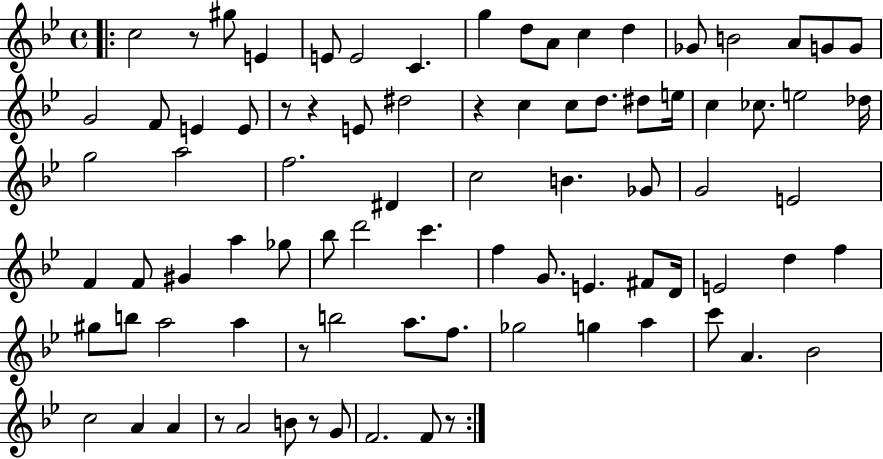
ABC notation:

X:1
T:
M:C
L:1/8
K:Bb
|: c4 z ^g =E2 | =E =E4 C3 | g2 d A c2 d2 | _G =B4 A =G =G |
G4 F =E2 =E | z z2 =E ^d4 | z2 c2 c d3/2 ^d =e/2 | c2 _c3/2 =e4 _d/2 |
g4 a4 | f6 ^D2 | c4 =B3 _G | G4 =E4 |
F2 F ^G2 a2 _g | b d'4 c'3 | f2 G3/2 =E3 ^F D/2 | =E4 d2 f2 |
^g =b a4 a2 | z =b4 a3/2 f3/2 | _g4 =g2 a2 | c' A3 B4 |
c4 A2 A2 | z A4 =B z G | F6 F z :|